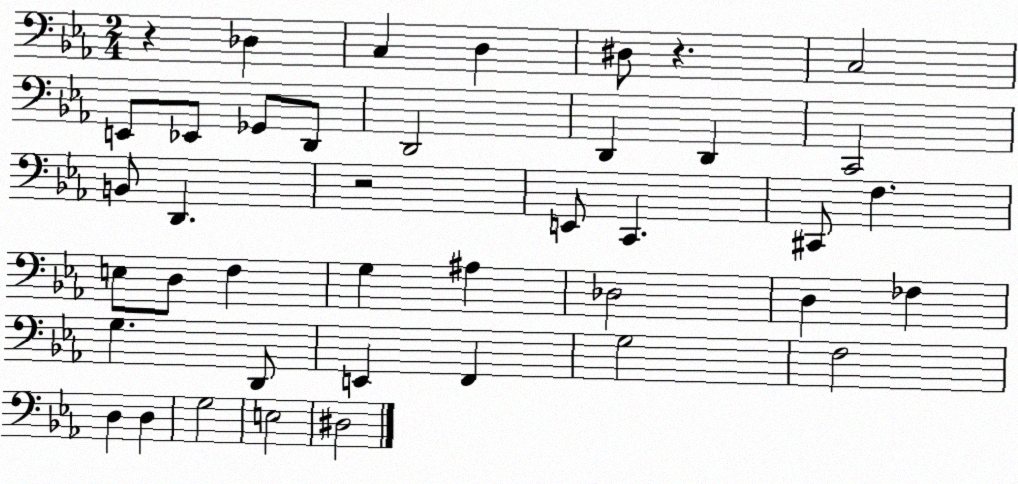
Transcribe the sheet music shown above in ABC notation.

X:1
T:
M:2/4
L:1/8
K:Eb clef=bass
z2 _D,2 | C,2 D,2 | ^D, z3 | C,4 |
=E,, _E,, _G,, D,, | D,,4 | D,,2 D,,2 | C,,4 |
=B,, D,,3 | z4 | =E,, C,,3 | ^C,, F,3 |
=E, D, F,2 | G,2 ^A,2 | _D,4 | D,2 _F,2 |
G,3 D,, | =E,,2 F,,2 | G,4 | F,4 |
D,2 D,2 | G,4 | =E,4 | ^D,4 |]